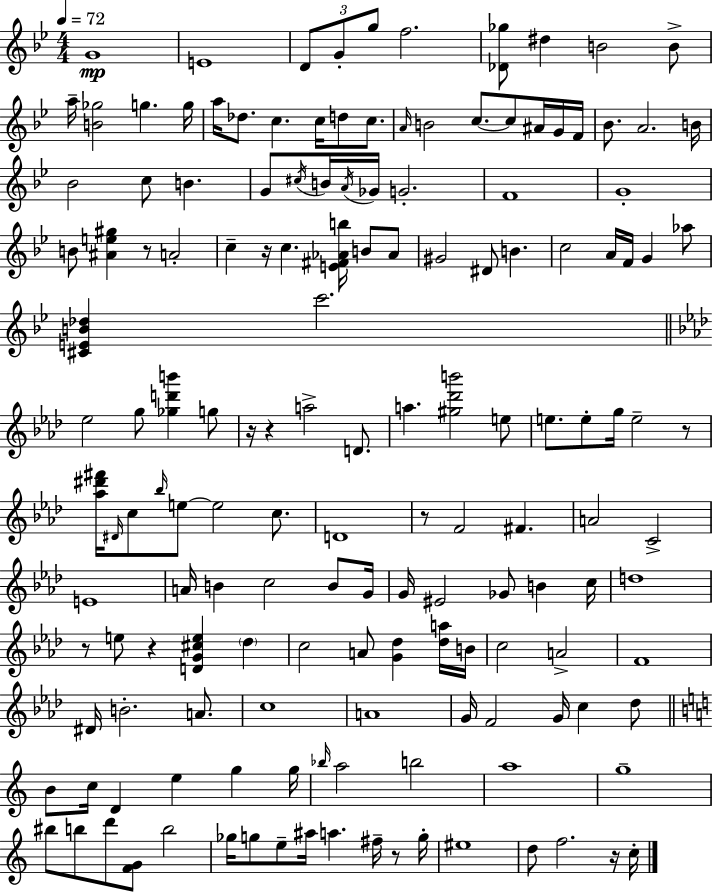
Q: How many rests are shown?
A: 10